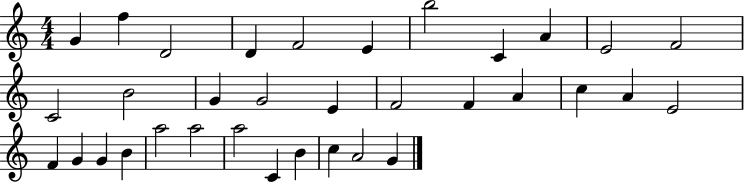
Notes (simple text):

G4/q F5/q D4/h D4/q F4/h E4/q B5/h C4/q A4/q E4/h F4/h C4/h B4/h G4/q G4/h E4/q F4/h F4/q A4/q C5/q A4/q E4/h F4/q G4/q G4/q B4/q A5/h A5/h A5/h C4/q B4/q C5/q A4/h G4/q